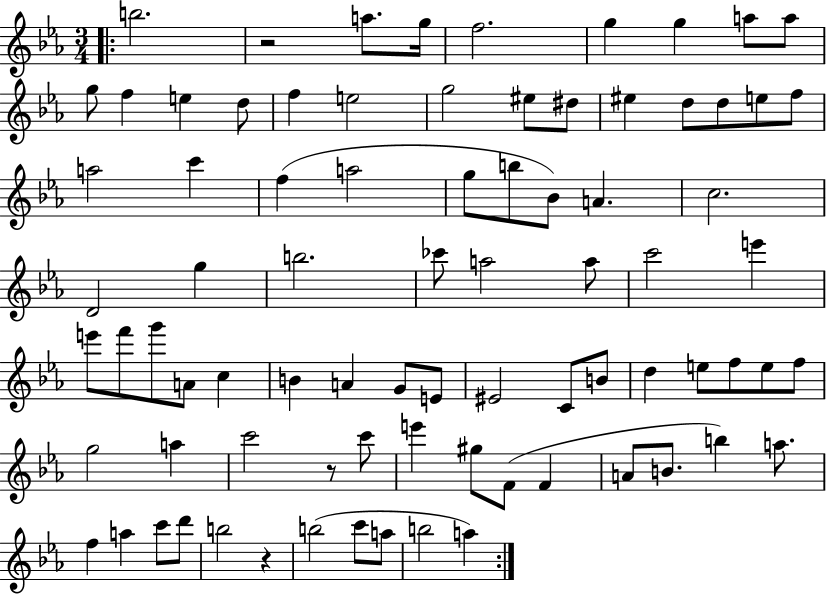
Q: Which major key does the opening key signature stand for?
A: Eb major